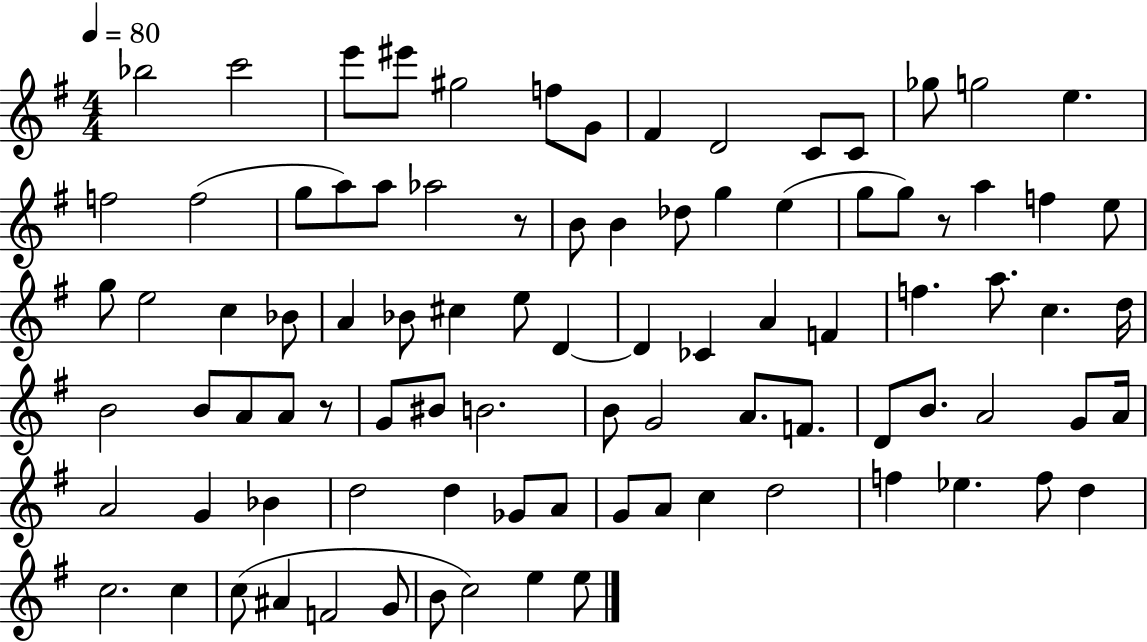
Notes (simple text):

Bb5/h C6/h E6/e E#6/e G#5/h F5/e G4/e F#4/q D4/h C4/e C4/e Gb5/e G5/h E5/q. F5/h F5/h G5/e A5/e A5/e Ab5/h R/e B4/e B4/q Db5/e G5/q E5/q G5/e G5/e R/e A5/q F5/q E5/e G5/e E5/h C5/q Bb4/e A4/q Bb4/e C#5/q E5/e D4/q D4/q Cb4/q A4/q F4/q F5/q. A5/e. C5/q. D5/s B4/h B4/e A4/e A4/e R/e G4/e B#4/e B4/h. B4/e G4/h A4/e. F4/e. D4/e B4/e. A4/h G4/e A4/s A4/h G4/q Bb4/q D5/h D5/q Gb4/e A4/e G4/e A4/e C5/q D5/h F5/q Eb5/q. F5/e D5/q C5/h. C5/q C5/e A#4/q F4/h G4/e B4/e C5/h E5/q E5/e